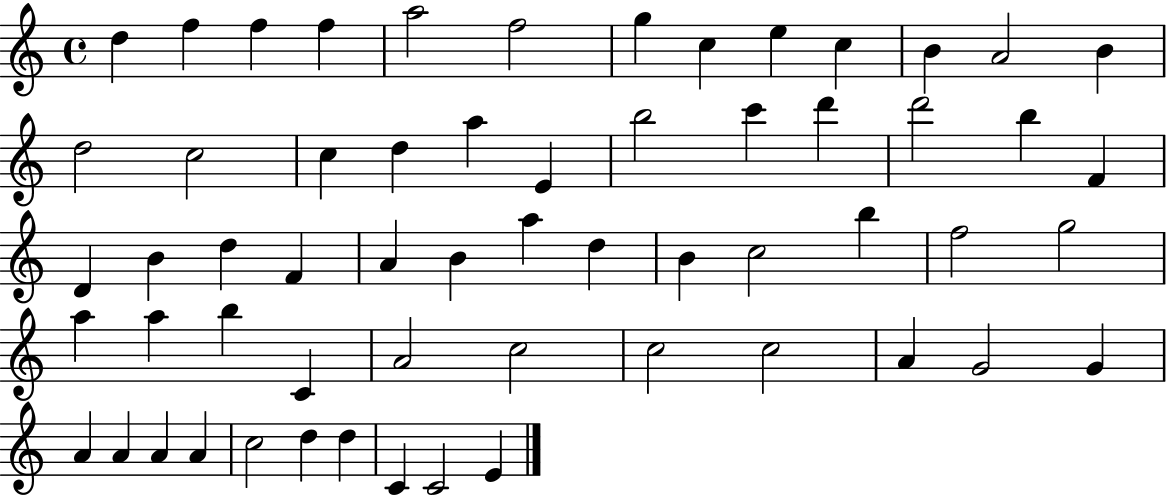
D5/q F5/q F5/q F5/q A5/h F5/h G5/q C5/q E5/q C5/q B4/q A4/h B4/q D5/h C5/h C5/q D5/q A5/q E4/q B5/h C6/q D6/q D6/h B5/q F4/q D4/q B4/q D5/q F4/q A4/q B4/q A5/q D5/q B4/q C5/h B5/q F5/h G5/h A5/q A5/q B5/q C4/q A4/h C5/h C5/h C5/h A4/q G4/h G4/q A4/q A4/q A4/q A4/q C5/h D5/q D5/q C4/q C4/h E4/q